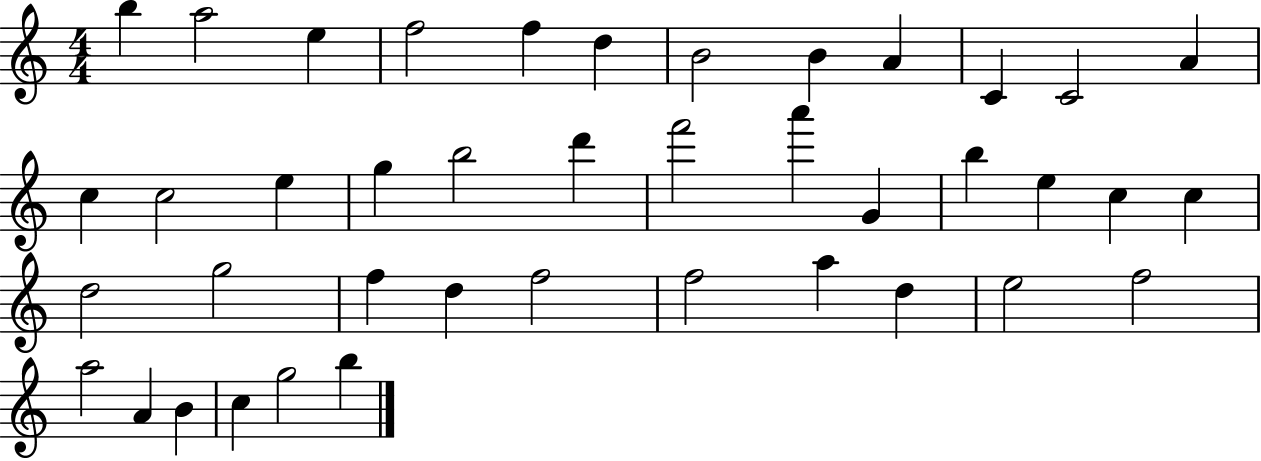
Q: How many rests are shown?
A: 0